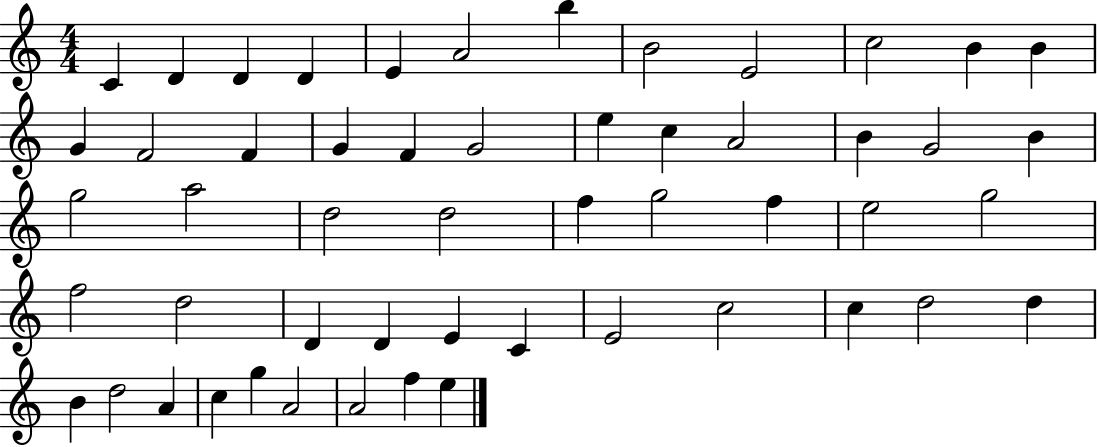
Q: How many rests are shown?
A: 0